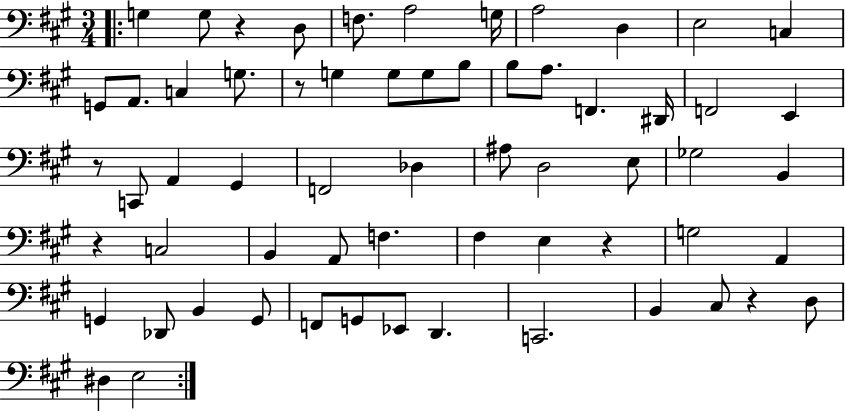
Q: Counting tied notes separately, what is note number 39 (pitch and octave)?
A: F#3